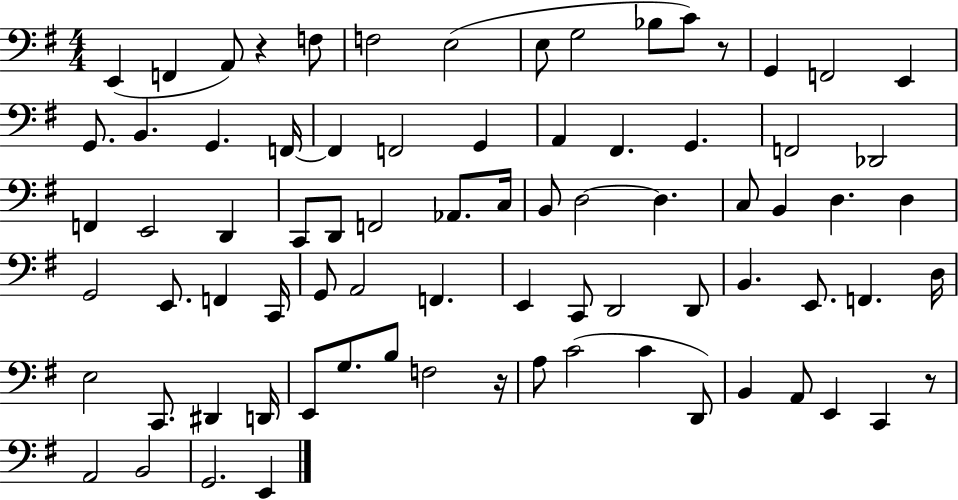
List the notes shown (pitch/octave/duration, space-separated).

E2/q F2/q A2/e R/q F3/e F3/h E3/h E3/e G3/h Bb3/e C4/e R/e G2/q F2/h E2/q G2/e. B2/q. G2/q. F2/s F2/q F2/h G2/q A2/q F#2/q. G2/q. F2/h Db2/h F2/q E2/h D2/q C2/e D2/e F2/h Ab2/e. C3/s B2/e D3/h D3/q. C3/e B2/q D3/q. D3/q G2/h E2/e. F2/q C2/s G2/e A2/h F2/q. E2/q C2/e D2/h D2/e B2/q. E2/e. F2/q. D3/s E3/h C2/e. D#2/q D2/s E2/e G3/e. B3/e F3/h R/s A3/e C4/h C4/q D2/e B2/q A2/e E2/q C2/q R/e A2/h B2/h G2/h. E2/q